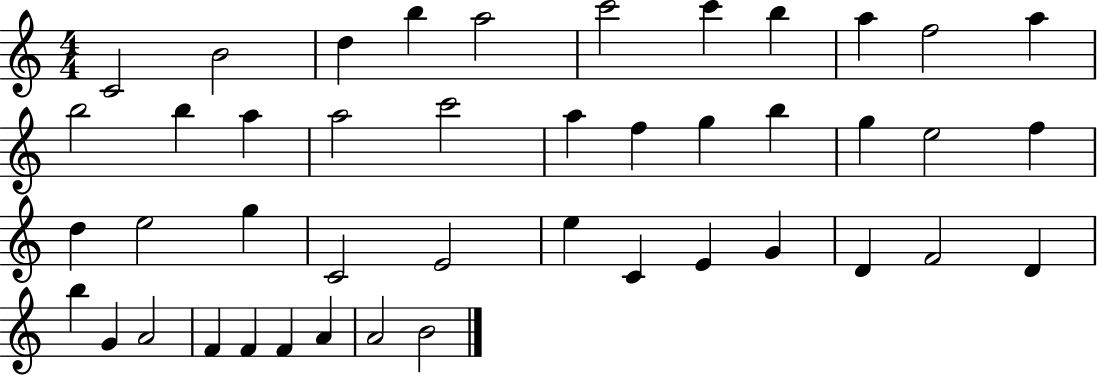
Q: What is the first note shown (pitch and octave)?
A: C4